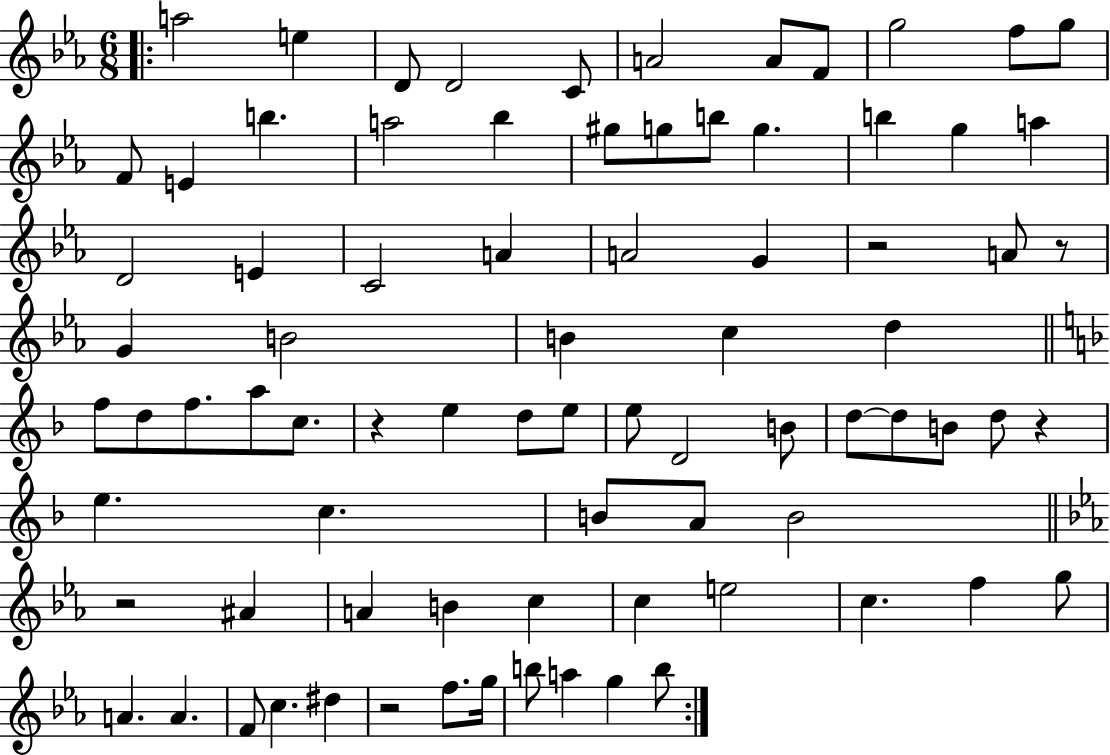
{
  \clef treble
  \numericTimeSignature
  \time 6/8
  \key ees \major
  \repeat volta 2 { \bar ".|:" a''2 e''4 | d'8 d'2 c'8 | a'2 a'8 f'8 | g''2 f''8 g''8 | \break f'8 e'4 b''4. | a''2 bes''4 | gis''8 g''8 b''8 g''4. | b''4 g''4 a''4 | \break d'2 e'4 | c'2 a'4 | a'2 g'4 | r2 a'8 r8 | \break g'4 b'2 | b'4 c''4 d''4 | \bar "||" \break \key f \major f''8 d''8 f''8. a''8 c''8. | r4 e''4 d''8 e''8 | e''8 d'2 b'8 | d''8~ d''8 b'8 d''8 r4 | \break e''4. c''4. | b'8 a'8 b'2 | \bar "||" \break \key ees \major r2 ais'4 | a'4 b'4 c''4 | c''4 e''2 | c''4. f''4 g''8 | \break a'4. a'4. | f'8 c''4. dis''4 | r2 f''8. g''16 | b''8 a''4 g''4 b''8 | \break }
}